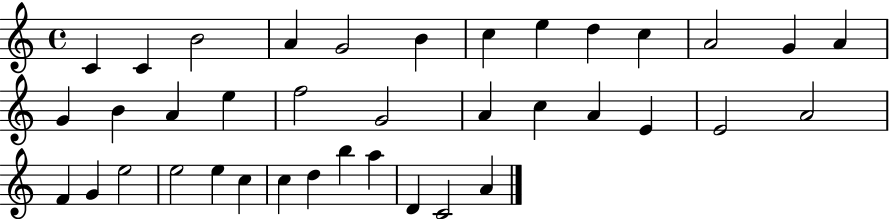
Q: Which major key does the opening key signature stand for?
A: C major